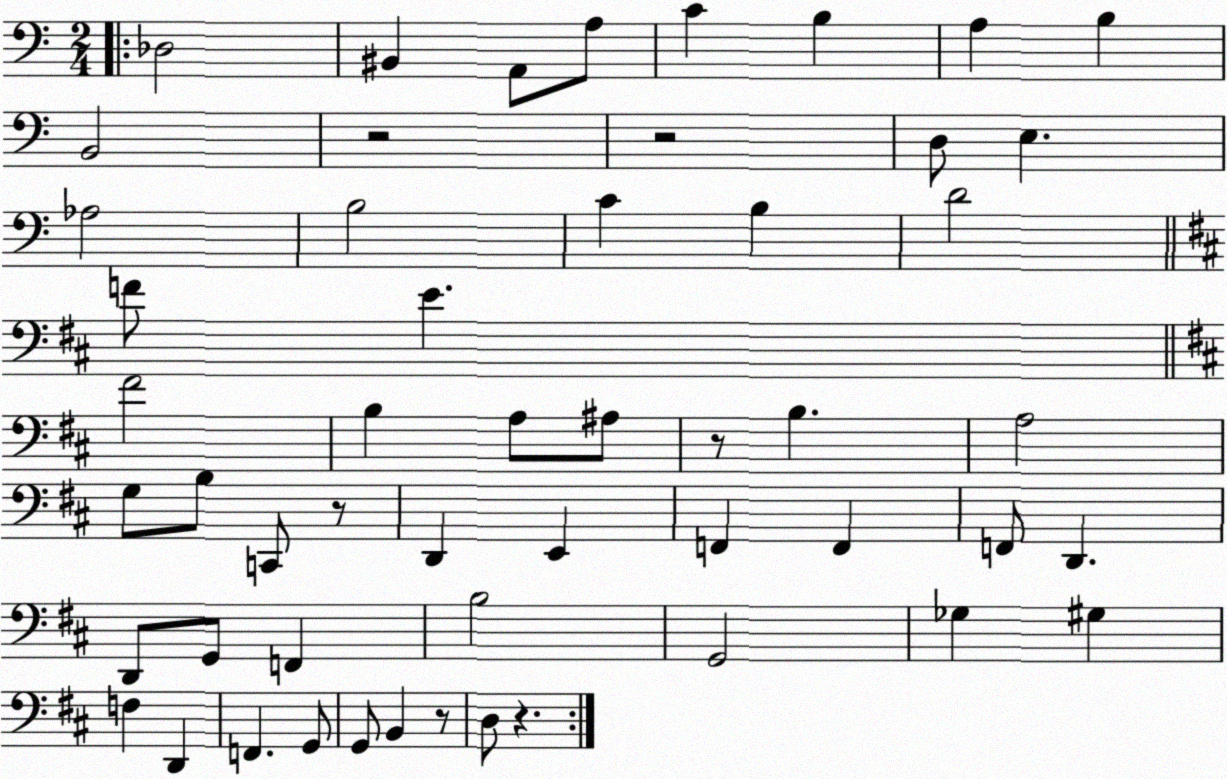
X:1
T:
M:2/4
L:1/8
K:C clef=bass
|: _D,4 | ^B,,2 A,, A, | C2 B,2 | A,2 B,2 |
B,,4 | z4 | z4 | D, E,3 |
_A,4 | B,4 | C2 B,2 | D4 ||
K:D clef=bass
=F E3 ||
K:D clef=bass
F4 | B,2 A, ^A, | z B,3 | A,4 |
G, B, =C,, z | D,,2 E,,2 | =F,,2 =F,,2 | =F,, D,,3 |
D,, G,, =F,,2 | B,4 | G,,4 | _G,2 ^G,2 |
=F,2 D,,2 | =F,,3 G,, | G,, B,,2 z | D, z3 :|